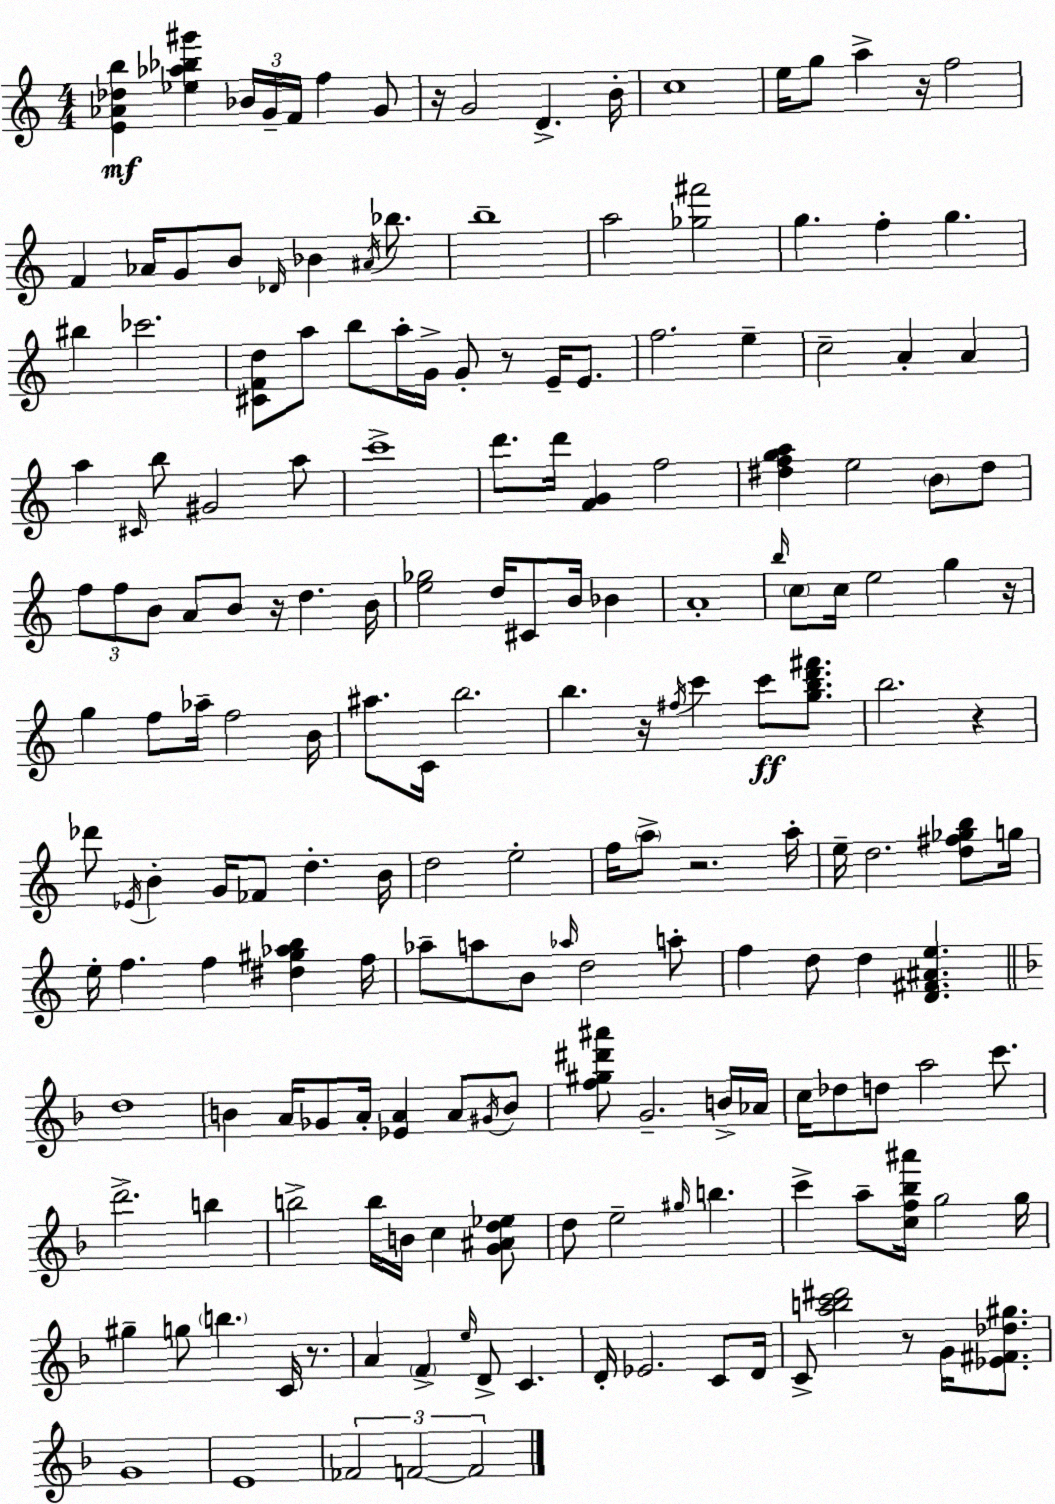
X:1
T:
M:4/4
L:1/8
K:C
!mf![E_A_db]2 [_e_a_b^g']2 (3_B/2 !tenuto!=G/2 F/2 f2 =G | z/2 G4 !accent!D3 .B/2 | c8 | e/2 g !accent!a2 z/2 f4 |
F2 _A/2 G B {_D/2} _B2 {/^A/2} _b3/2 | !tenuto!b8 | a4 [_g^f']4 | g3 .f2 g3 |
^b2 _c'6 | [^CFd] a b .a/2 !accent!G/2 .G z !tenuto!E/2 E3/2 | f6 !tenuto!e2 | !tenuto!c4 .A2 A2 |
a2 {^C/2} b ^G4 a | !accent!c'8 | d'3/2 d'/2 [FG]2 f4 | [^dfga]2 e4 B ^d |
(3f f B A B z/2 d3 B/2 | [e_g]4 d/2 ^C B/2 _B2 | .A8 | {b/2} c c/2 e4 g2 z/2 |
g2 f !tenuto!_a/2 f4 B/2 | ^a3/2 C/2 b6 | b3 z/2 {/^f/2} c'2 !ff!c' [gbd'^f']3/2 | b6 z2 |
_d' {/_E/2} .B2 G/2 _F .=d3 B/2 | d4 .e4 | f/2 !accent!a z6 .a/2 | !tenuto!e/2 d6 [d^f_gb] =g/2 |
.e/2 f3 f2 [^d^g_ab]2 f/2 | !tenuto!_a =a B {_a/2} d4 .=a | f2 d d2 [D^F^Ae]3 ||
K:Dm
d8 | =B2 A/2 _G .A/2 [_EA]2 A {/^G/2} =B | [f^g^d'^a'] !tenuto!=G6 !accent!=B/2 _A/2 | c/2 _d =d a4 c'3/2 |
!accent!d'6 =b2 | !accent!=b4 =b/2 =B/2 c2 [G^Ad_e] | d !tenuto!e4 {^g/2} =b3 | !accent!c'2 !tenuto!a [cfb^a']/2 g4 g/2 |
!tenuto!^g2 =g =b3 C/2 z3/2 | A2 !accent!F2 {e/2} !accent!D C3 | .D/2 _E6 C D/2 | !accent!C [a=bc'^d']4 z G/2 [_E^F_d^g]3/2 |
G8 | E8 | (3_F4 =F4- =F4 |]